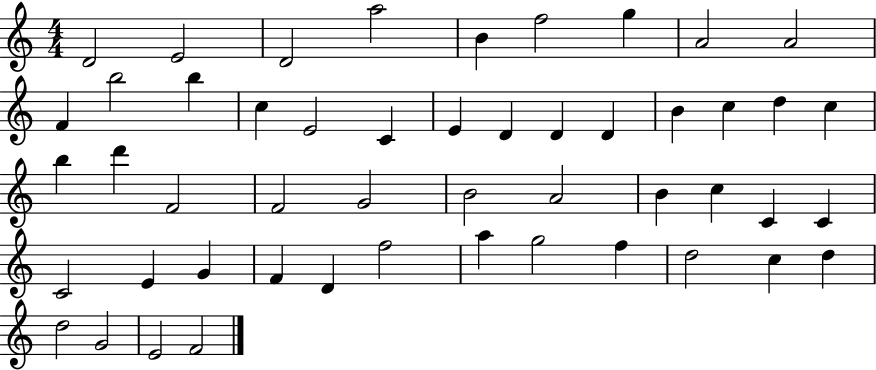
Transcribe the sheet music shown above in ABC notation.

X:1
T:
M:4/4
L:1/8
K:C
D4 E4 | D4 a4 | B2 f4 g2 | A4 A4 |
F2 b4 b2 | c2 E4 C2 | E2 D2 D2 D2 | B2 c2 d2 c2 |
b2 d'2 F4 | F4 G4 | B4 A4 | B2 c2 C2 C2 |
C4 E2 G2 | F2 D2 f4 | a2 g4 f2 | d4 c2 d2 |
d4 G4 | E4 F4 |]